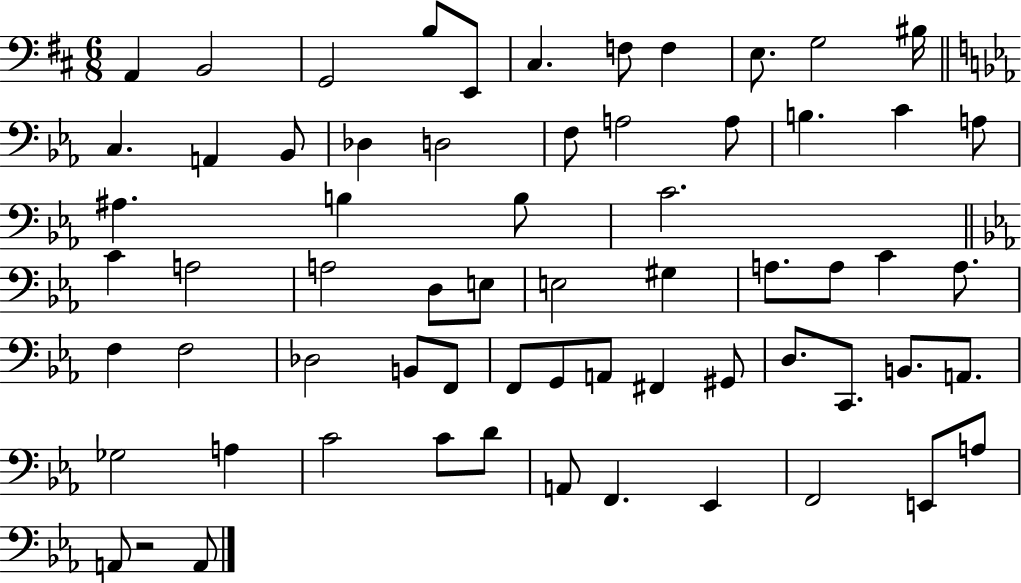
A2/q B2/h G2/h B3/e E2/e C#3/q. F3/e F3/q E3/e. G3/h B#3/s C3/q. A2/q Bb2/e Db3/q D3/h F3/e A3/h A3/e B3/q. C4/q A3/e A#3/q. B3/q B3/e C4/h. C4/q A3/h A3/h D3/e E3/e E3/h G#3/q A3/e. A3/e C4/q A3/e. F3/q F3/h Db3/h B2/e F2/e F2/e G2/e A2/e F#2/q G#2/e D3/e. C2/e. B2/e. A2/e. Gb3/h A3/q C4/h C4/e D4/e A2/e F2/q. Eb2/q F2/h E2/e A3/e A2/e R/h A2/e